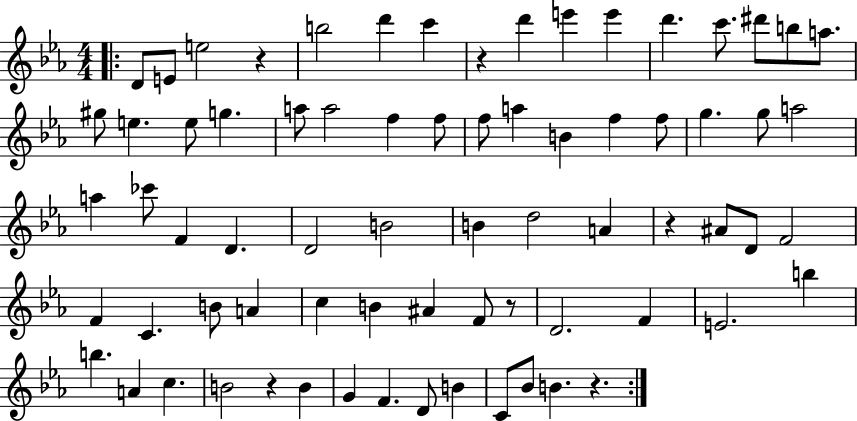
X:1
T:
M:4/4
L:1/8
K:Eb
|: D =E =e4 z2 | =b4 d'2 c'2 | z2 d'2 =e'2 =e'2 | d'3 c'3/2 ^d' =b =a3/2 |
^g =e3 =e =g3 | =a =a4 f2 f | f =a2 =B2 f2 f | g3 g =a4 |
=a2 _c' F2 D3 | D4 =B4 | =B2 d4 =A2 | z2 ^A D F4 |
F2 C3 =B =A2 | c2 =B2 ^A2 F z | D6 F2 | =E6 =b2 |
=b3 =A2 c3 | =B4 z2 =B2 | G2 F3 D =B2 | C B =B3 z3 :|